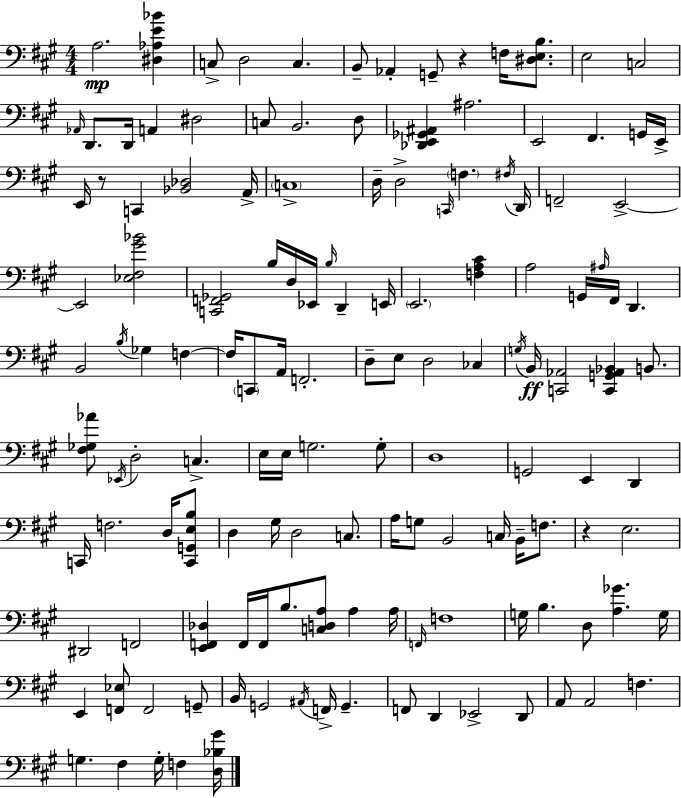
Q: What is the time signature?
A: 4/4